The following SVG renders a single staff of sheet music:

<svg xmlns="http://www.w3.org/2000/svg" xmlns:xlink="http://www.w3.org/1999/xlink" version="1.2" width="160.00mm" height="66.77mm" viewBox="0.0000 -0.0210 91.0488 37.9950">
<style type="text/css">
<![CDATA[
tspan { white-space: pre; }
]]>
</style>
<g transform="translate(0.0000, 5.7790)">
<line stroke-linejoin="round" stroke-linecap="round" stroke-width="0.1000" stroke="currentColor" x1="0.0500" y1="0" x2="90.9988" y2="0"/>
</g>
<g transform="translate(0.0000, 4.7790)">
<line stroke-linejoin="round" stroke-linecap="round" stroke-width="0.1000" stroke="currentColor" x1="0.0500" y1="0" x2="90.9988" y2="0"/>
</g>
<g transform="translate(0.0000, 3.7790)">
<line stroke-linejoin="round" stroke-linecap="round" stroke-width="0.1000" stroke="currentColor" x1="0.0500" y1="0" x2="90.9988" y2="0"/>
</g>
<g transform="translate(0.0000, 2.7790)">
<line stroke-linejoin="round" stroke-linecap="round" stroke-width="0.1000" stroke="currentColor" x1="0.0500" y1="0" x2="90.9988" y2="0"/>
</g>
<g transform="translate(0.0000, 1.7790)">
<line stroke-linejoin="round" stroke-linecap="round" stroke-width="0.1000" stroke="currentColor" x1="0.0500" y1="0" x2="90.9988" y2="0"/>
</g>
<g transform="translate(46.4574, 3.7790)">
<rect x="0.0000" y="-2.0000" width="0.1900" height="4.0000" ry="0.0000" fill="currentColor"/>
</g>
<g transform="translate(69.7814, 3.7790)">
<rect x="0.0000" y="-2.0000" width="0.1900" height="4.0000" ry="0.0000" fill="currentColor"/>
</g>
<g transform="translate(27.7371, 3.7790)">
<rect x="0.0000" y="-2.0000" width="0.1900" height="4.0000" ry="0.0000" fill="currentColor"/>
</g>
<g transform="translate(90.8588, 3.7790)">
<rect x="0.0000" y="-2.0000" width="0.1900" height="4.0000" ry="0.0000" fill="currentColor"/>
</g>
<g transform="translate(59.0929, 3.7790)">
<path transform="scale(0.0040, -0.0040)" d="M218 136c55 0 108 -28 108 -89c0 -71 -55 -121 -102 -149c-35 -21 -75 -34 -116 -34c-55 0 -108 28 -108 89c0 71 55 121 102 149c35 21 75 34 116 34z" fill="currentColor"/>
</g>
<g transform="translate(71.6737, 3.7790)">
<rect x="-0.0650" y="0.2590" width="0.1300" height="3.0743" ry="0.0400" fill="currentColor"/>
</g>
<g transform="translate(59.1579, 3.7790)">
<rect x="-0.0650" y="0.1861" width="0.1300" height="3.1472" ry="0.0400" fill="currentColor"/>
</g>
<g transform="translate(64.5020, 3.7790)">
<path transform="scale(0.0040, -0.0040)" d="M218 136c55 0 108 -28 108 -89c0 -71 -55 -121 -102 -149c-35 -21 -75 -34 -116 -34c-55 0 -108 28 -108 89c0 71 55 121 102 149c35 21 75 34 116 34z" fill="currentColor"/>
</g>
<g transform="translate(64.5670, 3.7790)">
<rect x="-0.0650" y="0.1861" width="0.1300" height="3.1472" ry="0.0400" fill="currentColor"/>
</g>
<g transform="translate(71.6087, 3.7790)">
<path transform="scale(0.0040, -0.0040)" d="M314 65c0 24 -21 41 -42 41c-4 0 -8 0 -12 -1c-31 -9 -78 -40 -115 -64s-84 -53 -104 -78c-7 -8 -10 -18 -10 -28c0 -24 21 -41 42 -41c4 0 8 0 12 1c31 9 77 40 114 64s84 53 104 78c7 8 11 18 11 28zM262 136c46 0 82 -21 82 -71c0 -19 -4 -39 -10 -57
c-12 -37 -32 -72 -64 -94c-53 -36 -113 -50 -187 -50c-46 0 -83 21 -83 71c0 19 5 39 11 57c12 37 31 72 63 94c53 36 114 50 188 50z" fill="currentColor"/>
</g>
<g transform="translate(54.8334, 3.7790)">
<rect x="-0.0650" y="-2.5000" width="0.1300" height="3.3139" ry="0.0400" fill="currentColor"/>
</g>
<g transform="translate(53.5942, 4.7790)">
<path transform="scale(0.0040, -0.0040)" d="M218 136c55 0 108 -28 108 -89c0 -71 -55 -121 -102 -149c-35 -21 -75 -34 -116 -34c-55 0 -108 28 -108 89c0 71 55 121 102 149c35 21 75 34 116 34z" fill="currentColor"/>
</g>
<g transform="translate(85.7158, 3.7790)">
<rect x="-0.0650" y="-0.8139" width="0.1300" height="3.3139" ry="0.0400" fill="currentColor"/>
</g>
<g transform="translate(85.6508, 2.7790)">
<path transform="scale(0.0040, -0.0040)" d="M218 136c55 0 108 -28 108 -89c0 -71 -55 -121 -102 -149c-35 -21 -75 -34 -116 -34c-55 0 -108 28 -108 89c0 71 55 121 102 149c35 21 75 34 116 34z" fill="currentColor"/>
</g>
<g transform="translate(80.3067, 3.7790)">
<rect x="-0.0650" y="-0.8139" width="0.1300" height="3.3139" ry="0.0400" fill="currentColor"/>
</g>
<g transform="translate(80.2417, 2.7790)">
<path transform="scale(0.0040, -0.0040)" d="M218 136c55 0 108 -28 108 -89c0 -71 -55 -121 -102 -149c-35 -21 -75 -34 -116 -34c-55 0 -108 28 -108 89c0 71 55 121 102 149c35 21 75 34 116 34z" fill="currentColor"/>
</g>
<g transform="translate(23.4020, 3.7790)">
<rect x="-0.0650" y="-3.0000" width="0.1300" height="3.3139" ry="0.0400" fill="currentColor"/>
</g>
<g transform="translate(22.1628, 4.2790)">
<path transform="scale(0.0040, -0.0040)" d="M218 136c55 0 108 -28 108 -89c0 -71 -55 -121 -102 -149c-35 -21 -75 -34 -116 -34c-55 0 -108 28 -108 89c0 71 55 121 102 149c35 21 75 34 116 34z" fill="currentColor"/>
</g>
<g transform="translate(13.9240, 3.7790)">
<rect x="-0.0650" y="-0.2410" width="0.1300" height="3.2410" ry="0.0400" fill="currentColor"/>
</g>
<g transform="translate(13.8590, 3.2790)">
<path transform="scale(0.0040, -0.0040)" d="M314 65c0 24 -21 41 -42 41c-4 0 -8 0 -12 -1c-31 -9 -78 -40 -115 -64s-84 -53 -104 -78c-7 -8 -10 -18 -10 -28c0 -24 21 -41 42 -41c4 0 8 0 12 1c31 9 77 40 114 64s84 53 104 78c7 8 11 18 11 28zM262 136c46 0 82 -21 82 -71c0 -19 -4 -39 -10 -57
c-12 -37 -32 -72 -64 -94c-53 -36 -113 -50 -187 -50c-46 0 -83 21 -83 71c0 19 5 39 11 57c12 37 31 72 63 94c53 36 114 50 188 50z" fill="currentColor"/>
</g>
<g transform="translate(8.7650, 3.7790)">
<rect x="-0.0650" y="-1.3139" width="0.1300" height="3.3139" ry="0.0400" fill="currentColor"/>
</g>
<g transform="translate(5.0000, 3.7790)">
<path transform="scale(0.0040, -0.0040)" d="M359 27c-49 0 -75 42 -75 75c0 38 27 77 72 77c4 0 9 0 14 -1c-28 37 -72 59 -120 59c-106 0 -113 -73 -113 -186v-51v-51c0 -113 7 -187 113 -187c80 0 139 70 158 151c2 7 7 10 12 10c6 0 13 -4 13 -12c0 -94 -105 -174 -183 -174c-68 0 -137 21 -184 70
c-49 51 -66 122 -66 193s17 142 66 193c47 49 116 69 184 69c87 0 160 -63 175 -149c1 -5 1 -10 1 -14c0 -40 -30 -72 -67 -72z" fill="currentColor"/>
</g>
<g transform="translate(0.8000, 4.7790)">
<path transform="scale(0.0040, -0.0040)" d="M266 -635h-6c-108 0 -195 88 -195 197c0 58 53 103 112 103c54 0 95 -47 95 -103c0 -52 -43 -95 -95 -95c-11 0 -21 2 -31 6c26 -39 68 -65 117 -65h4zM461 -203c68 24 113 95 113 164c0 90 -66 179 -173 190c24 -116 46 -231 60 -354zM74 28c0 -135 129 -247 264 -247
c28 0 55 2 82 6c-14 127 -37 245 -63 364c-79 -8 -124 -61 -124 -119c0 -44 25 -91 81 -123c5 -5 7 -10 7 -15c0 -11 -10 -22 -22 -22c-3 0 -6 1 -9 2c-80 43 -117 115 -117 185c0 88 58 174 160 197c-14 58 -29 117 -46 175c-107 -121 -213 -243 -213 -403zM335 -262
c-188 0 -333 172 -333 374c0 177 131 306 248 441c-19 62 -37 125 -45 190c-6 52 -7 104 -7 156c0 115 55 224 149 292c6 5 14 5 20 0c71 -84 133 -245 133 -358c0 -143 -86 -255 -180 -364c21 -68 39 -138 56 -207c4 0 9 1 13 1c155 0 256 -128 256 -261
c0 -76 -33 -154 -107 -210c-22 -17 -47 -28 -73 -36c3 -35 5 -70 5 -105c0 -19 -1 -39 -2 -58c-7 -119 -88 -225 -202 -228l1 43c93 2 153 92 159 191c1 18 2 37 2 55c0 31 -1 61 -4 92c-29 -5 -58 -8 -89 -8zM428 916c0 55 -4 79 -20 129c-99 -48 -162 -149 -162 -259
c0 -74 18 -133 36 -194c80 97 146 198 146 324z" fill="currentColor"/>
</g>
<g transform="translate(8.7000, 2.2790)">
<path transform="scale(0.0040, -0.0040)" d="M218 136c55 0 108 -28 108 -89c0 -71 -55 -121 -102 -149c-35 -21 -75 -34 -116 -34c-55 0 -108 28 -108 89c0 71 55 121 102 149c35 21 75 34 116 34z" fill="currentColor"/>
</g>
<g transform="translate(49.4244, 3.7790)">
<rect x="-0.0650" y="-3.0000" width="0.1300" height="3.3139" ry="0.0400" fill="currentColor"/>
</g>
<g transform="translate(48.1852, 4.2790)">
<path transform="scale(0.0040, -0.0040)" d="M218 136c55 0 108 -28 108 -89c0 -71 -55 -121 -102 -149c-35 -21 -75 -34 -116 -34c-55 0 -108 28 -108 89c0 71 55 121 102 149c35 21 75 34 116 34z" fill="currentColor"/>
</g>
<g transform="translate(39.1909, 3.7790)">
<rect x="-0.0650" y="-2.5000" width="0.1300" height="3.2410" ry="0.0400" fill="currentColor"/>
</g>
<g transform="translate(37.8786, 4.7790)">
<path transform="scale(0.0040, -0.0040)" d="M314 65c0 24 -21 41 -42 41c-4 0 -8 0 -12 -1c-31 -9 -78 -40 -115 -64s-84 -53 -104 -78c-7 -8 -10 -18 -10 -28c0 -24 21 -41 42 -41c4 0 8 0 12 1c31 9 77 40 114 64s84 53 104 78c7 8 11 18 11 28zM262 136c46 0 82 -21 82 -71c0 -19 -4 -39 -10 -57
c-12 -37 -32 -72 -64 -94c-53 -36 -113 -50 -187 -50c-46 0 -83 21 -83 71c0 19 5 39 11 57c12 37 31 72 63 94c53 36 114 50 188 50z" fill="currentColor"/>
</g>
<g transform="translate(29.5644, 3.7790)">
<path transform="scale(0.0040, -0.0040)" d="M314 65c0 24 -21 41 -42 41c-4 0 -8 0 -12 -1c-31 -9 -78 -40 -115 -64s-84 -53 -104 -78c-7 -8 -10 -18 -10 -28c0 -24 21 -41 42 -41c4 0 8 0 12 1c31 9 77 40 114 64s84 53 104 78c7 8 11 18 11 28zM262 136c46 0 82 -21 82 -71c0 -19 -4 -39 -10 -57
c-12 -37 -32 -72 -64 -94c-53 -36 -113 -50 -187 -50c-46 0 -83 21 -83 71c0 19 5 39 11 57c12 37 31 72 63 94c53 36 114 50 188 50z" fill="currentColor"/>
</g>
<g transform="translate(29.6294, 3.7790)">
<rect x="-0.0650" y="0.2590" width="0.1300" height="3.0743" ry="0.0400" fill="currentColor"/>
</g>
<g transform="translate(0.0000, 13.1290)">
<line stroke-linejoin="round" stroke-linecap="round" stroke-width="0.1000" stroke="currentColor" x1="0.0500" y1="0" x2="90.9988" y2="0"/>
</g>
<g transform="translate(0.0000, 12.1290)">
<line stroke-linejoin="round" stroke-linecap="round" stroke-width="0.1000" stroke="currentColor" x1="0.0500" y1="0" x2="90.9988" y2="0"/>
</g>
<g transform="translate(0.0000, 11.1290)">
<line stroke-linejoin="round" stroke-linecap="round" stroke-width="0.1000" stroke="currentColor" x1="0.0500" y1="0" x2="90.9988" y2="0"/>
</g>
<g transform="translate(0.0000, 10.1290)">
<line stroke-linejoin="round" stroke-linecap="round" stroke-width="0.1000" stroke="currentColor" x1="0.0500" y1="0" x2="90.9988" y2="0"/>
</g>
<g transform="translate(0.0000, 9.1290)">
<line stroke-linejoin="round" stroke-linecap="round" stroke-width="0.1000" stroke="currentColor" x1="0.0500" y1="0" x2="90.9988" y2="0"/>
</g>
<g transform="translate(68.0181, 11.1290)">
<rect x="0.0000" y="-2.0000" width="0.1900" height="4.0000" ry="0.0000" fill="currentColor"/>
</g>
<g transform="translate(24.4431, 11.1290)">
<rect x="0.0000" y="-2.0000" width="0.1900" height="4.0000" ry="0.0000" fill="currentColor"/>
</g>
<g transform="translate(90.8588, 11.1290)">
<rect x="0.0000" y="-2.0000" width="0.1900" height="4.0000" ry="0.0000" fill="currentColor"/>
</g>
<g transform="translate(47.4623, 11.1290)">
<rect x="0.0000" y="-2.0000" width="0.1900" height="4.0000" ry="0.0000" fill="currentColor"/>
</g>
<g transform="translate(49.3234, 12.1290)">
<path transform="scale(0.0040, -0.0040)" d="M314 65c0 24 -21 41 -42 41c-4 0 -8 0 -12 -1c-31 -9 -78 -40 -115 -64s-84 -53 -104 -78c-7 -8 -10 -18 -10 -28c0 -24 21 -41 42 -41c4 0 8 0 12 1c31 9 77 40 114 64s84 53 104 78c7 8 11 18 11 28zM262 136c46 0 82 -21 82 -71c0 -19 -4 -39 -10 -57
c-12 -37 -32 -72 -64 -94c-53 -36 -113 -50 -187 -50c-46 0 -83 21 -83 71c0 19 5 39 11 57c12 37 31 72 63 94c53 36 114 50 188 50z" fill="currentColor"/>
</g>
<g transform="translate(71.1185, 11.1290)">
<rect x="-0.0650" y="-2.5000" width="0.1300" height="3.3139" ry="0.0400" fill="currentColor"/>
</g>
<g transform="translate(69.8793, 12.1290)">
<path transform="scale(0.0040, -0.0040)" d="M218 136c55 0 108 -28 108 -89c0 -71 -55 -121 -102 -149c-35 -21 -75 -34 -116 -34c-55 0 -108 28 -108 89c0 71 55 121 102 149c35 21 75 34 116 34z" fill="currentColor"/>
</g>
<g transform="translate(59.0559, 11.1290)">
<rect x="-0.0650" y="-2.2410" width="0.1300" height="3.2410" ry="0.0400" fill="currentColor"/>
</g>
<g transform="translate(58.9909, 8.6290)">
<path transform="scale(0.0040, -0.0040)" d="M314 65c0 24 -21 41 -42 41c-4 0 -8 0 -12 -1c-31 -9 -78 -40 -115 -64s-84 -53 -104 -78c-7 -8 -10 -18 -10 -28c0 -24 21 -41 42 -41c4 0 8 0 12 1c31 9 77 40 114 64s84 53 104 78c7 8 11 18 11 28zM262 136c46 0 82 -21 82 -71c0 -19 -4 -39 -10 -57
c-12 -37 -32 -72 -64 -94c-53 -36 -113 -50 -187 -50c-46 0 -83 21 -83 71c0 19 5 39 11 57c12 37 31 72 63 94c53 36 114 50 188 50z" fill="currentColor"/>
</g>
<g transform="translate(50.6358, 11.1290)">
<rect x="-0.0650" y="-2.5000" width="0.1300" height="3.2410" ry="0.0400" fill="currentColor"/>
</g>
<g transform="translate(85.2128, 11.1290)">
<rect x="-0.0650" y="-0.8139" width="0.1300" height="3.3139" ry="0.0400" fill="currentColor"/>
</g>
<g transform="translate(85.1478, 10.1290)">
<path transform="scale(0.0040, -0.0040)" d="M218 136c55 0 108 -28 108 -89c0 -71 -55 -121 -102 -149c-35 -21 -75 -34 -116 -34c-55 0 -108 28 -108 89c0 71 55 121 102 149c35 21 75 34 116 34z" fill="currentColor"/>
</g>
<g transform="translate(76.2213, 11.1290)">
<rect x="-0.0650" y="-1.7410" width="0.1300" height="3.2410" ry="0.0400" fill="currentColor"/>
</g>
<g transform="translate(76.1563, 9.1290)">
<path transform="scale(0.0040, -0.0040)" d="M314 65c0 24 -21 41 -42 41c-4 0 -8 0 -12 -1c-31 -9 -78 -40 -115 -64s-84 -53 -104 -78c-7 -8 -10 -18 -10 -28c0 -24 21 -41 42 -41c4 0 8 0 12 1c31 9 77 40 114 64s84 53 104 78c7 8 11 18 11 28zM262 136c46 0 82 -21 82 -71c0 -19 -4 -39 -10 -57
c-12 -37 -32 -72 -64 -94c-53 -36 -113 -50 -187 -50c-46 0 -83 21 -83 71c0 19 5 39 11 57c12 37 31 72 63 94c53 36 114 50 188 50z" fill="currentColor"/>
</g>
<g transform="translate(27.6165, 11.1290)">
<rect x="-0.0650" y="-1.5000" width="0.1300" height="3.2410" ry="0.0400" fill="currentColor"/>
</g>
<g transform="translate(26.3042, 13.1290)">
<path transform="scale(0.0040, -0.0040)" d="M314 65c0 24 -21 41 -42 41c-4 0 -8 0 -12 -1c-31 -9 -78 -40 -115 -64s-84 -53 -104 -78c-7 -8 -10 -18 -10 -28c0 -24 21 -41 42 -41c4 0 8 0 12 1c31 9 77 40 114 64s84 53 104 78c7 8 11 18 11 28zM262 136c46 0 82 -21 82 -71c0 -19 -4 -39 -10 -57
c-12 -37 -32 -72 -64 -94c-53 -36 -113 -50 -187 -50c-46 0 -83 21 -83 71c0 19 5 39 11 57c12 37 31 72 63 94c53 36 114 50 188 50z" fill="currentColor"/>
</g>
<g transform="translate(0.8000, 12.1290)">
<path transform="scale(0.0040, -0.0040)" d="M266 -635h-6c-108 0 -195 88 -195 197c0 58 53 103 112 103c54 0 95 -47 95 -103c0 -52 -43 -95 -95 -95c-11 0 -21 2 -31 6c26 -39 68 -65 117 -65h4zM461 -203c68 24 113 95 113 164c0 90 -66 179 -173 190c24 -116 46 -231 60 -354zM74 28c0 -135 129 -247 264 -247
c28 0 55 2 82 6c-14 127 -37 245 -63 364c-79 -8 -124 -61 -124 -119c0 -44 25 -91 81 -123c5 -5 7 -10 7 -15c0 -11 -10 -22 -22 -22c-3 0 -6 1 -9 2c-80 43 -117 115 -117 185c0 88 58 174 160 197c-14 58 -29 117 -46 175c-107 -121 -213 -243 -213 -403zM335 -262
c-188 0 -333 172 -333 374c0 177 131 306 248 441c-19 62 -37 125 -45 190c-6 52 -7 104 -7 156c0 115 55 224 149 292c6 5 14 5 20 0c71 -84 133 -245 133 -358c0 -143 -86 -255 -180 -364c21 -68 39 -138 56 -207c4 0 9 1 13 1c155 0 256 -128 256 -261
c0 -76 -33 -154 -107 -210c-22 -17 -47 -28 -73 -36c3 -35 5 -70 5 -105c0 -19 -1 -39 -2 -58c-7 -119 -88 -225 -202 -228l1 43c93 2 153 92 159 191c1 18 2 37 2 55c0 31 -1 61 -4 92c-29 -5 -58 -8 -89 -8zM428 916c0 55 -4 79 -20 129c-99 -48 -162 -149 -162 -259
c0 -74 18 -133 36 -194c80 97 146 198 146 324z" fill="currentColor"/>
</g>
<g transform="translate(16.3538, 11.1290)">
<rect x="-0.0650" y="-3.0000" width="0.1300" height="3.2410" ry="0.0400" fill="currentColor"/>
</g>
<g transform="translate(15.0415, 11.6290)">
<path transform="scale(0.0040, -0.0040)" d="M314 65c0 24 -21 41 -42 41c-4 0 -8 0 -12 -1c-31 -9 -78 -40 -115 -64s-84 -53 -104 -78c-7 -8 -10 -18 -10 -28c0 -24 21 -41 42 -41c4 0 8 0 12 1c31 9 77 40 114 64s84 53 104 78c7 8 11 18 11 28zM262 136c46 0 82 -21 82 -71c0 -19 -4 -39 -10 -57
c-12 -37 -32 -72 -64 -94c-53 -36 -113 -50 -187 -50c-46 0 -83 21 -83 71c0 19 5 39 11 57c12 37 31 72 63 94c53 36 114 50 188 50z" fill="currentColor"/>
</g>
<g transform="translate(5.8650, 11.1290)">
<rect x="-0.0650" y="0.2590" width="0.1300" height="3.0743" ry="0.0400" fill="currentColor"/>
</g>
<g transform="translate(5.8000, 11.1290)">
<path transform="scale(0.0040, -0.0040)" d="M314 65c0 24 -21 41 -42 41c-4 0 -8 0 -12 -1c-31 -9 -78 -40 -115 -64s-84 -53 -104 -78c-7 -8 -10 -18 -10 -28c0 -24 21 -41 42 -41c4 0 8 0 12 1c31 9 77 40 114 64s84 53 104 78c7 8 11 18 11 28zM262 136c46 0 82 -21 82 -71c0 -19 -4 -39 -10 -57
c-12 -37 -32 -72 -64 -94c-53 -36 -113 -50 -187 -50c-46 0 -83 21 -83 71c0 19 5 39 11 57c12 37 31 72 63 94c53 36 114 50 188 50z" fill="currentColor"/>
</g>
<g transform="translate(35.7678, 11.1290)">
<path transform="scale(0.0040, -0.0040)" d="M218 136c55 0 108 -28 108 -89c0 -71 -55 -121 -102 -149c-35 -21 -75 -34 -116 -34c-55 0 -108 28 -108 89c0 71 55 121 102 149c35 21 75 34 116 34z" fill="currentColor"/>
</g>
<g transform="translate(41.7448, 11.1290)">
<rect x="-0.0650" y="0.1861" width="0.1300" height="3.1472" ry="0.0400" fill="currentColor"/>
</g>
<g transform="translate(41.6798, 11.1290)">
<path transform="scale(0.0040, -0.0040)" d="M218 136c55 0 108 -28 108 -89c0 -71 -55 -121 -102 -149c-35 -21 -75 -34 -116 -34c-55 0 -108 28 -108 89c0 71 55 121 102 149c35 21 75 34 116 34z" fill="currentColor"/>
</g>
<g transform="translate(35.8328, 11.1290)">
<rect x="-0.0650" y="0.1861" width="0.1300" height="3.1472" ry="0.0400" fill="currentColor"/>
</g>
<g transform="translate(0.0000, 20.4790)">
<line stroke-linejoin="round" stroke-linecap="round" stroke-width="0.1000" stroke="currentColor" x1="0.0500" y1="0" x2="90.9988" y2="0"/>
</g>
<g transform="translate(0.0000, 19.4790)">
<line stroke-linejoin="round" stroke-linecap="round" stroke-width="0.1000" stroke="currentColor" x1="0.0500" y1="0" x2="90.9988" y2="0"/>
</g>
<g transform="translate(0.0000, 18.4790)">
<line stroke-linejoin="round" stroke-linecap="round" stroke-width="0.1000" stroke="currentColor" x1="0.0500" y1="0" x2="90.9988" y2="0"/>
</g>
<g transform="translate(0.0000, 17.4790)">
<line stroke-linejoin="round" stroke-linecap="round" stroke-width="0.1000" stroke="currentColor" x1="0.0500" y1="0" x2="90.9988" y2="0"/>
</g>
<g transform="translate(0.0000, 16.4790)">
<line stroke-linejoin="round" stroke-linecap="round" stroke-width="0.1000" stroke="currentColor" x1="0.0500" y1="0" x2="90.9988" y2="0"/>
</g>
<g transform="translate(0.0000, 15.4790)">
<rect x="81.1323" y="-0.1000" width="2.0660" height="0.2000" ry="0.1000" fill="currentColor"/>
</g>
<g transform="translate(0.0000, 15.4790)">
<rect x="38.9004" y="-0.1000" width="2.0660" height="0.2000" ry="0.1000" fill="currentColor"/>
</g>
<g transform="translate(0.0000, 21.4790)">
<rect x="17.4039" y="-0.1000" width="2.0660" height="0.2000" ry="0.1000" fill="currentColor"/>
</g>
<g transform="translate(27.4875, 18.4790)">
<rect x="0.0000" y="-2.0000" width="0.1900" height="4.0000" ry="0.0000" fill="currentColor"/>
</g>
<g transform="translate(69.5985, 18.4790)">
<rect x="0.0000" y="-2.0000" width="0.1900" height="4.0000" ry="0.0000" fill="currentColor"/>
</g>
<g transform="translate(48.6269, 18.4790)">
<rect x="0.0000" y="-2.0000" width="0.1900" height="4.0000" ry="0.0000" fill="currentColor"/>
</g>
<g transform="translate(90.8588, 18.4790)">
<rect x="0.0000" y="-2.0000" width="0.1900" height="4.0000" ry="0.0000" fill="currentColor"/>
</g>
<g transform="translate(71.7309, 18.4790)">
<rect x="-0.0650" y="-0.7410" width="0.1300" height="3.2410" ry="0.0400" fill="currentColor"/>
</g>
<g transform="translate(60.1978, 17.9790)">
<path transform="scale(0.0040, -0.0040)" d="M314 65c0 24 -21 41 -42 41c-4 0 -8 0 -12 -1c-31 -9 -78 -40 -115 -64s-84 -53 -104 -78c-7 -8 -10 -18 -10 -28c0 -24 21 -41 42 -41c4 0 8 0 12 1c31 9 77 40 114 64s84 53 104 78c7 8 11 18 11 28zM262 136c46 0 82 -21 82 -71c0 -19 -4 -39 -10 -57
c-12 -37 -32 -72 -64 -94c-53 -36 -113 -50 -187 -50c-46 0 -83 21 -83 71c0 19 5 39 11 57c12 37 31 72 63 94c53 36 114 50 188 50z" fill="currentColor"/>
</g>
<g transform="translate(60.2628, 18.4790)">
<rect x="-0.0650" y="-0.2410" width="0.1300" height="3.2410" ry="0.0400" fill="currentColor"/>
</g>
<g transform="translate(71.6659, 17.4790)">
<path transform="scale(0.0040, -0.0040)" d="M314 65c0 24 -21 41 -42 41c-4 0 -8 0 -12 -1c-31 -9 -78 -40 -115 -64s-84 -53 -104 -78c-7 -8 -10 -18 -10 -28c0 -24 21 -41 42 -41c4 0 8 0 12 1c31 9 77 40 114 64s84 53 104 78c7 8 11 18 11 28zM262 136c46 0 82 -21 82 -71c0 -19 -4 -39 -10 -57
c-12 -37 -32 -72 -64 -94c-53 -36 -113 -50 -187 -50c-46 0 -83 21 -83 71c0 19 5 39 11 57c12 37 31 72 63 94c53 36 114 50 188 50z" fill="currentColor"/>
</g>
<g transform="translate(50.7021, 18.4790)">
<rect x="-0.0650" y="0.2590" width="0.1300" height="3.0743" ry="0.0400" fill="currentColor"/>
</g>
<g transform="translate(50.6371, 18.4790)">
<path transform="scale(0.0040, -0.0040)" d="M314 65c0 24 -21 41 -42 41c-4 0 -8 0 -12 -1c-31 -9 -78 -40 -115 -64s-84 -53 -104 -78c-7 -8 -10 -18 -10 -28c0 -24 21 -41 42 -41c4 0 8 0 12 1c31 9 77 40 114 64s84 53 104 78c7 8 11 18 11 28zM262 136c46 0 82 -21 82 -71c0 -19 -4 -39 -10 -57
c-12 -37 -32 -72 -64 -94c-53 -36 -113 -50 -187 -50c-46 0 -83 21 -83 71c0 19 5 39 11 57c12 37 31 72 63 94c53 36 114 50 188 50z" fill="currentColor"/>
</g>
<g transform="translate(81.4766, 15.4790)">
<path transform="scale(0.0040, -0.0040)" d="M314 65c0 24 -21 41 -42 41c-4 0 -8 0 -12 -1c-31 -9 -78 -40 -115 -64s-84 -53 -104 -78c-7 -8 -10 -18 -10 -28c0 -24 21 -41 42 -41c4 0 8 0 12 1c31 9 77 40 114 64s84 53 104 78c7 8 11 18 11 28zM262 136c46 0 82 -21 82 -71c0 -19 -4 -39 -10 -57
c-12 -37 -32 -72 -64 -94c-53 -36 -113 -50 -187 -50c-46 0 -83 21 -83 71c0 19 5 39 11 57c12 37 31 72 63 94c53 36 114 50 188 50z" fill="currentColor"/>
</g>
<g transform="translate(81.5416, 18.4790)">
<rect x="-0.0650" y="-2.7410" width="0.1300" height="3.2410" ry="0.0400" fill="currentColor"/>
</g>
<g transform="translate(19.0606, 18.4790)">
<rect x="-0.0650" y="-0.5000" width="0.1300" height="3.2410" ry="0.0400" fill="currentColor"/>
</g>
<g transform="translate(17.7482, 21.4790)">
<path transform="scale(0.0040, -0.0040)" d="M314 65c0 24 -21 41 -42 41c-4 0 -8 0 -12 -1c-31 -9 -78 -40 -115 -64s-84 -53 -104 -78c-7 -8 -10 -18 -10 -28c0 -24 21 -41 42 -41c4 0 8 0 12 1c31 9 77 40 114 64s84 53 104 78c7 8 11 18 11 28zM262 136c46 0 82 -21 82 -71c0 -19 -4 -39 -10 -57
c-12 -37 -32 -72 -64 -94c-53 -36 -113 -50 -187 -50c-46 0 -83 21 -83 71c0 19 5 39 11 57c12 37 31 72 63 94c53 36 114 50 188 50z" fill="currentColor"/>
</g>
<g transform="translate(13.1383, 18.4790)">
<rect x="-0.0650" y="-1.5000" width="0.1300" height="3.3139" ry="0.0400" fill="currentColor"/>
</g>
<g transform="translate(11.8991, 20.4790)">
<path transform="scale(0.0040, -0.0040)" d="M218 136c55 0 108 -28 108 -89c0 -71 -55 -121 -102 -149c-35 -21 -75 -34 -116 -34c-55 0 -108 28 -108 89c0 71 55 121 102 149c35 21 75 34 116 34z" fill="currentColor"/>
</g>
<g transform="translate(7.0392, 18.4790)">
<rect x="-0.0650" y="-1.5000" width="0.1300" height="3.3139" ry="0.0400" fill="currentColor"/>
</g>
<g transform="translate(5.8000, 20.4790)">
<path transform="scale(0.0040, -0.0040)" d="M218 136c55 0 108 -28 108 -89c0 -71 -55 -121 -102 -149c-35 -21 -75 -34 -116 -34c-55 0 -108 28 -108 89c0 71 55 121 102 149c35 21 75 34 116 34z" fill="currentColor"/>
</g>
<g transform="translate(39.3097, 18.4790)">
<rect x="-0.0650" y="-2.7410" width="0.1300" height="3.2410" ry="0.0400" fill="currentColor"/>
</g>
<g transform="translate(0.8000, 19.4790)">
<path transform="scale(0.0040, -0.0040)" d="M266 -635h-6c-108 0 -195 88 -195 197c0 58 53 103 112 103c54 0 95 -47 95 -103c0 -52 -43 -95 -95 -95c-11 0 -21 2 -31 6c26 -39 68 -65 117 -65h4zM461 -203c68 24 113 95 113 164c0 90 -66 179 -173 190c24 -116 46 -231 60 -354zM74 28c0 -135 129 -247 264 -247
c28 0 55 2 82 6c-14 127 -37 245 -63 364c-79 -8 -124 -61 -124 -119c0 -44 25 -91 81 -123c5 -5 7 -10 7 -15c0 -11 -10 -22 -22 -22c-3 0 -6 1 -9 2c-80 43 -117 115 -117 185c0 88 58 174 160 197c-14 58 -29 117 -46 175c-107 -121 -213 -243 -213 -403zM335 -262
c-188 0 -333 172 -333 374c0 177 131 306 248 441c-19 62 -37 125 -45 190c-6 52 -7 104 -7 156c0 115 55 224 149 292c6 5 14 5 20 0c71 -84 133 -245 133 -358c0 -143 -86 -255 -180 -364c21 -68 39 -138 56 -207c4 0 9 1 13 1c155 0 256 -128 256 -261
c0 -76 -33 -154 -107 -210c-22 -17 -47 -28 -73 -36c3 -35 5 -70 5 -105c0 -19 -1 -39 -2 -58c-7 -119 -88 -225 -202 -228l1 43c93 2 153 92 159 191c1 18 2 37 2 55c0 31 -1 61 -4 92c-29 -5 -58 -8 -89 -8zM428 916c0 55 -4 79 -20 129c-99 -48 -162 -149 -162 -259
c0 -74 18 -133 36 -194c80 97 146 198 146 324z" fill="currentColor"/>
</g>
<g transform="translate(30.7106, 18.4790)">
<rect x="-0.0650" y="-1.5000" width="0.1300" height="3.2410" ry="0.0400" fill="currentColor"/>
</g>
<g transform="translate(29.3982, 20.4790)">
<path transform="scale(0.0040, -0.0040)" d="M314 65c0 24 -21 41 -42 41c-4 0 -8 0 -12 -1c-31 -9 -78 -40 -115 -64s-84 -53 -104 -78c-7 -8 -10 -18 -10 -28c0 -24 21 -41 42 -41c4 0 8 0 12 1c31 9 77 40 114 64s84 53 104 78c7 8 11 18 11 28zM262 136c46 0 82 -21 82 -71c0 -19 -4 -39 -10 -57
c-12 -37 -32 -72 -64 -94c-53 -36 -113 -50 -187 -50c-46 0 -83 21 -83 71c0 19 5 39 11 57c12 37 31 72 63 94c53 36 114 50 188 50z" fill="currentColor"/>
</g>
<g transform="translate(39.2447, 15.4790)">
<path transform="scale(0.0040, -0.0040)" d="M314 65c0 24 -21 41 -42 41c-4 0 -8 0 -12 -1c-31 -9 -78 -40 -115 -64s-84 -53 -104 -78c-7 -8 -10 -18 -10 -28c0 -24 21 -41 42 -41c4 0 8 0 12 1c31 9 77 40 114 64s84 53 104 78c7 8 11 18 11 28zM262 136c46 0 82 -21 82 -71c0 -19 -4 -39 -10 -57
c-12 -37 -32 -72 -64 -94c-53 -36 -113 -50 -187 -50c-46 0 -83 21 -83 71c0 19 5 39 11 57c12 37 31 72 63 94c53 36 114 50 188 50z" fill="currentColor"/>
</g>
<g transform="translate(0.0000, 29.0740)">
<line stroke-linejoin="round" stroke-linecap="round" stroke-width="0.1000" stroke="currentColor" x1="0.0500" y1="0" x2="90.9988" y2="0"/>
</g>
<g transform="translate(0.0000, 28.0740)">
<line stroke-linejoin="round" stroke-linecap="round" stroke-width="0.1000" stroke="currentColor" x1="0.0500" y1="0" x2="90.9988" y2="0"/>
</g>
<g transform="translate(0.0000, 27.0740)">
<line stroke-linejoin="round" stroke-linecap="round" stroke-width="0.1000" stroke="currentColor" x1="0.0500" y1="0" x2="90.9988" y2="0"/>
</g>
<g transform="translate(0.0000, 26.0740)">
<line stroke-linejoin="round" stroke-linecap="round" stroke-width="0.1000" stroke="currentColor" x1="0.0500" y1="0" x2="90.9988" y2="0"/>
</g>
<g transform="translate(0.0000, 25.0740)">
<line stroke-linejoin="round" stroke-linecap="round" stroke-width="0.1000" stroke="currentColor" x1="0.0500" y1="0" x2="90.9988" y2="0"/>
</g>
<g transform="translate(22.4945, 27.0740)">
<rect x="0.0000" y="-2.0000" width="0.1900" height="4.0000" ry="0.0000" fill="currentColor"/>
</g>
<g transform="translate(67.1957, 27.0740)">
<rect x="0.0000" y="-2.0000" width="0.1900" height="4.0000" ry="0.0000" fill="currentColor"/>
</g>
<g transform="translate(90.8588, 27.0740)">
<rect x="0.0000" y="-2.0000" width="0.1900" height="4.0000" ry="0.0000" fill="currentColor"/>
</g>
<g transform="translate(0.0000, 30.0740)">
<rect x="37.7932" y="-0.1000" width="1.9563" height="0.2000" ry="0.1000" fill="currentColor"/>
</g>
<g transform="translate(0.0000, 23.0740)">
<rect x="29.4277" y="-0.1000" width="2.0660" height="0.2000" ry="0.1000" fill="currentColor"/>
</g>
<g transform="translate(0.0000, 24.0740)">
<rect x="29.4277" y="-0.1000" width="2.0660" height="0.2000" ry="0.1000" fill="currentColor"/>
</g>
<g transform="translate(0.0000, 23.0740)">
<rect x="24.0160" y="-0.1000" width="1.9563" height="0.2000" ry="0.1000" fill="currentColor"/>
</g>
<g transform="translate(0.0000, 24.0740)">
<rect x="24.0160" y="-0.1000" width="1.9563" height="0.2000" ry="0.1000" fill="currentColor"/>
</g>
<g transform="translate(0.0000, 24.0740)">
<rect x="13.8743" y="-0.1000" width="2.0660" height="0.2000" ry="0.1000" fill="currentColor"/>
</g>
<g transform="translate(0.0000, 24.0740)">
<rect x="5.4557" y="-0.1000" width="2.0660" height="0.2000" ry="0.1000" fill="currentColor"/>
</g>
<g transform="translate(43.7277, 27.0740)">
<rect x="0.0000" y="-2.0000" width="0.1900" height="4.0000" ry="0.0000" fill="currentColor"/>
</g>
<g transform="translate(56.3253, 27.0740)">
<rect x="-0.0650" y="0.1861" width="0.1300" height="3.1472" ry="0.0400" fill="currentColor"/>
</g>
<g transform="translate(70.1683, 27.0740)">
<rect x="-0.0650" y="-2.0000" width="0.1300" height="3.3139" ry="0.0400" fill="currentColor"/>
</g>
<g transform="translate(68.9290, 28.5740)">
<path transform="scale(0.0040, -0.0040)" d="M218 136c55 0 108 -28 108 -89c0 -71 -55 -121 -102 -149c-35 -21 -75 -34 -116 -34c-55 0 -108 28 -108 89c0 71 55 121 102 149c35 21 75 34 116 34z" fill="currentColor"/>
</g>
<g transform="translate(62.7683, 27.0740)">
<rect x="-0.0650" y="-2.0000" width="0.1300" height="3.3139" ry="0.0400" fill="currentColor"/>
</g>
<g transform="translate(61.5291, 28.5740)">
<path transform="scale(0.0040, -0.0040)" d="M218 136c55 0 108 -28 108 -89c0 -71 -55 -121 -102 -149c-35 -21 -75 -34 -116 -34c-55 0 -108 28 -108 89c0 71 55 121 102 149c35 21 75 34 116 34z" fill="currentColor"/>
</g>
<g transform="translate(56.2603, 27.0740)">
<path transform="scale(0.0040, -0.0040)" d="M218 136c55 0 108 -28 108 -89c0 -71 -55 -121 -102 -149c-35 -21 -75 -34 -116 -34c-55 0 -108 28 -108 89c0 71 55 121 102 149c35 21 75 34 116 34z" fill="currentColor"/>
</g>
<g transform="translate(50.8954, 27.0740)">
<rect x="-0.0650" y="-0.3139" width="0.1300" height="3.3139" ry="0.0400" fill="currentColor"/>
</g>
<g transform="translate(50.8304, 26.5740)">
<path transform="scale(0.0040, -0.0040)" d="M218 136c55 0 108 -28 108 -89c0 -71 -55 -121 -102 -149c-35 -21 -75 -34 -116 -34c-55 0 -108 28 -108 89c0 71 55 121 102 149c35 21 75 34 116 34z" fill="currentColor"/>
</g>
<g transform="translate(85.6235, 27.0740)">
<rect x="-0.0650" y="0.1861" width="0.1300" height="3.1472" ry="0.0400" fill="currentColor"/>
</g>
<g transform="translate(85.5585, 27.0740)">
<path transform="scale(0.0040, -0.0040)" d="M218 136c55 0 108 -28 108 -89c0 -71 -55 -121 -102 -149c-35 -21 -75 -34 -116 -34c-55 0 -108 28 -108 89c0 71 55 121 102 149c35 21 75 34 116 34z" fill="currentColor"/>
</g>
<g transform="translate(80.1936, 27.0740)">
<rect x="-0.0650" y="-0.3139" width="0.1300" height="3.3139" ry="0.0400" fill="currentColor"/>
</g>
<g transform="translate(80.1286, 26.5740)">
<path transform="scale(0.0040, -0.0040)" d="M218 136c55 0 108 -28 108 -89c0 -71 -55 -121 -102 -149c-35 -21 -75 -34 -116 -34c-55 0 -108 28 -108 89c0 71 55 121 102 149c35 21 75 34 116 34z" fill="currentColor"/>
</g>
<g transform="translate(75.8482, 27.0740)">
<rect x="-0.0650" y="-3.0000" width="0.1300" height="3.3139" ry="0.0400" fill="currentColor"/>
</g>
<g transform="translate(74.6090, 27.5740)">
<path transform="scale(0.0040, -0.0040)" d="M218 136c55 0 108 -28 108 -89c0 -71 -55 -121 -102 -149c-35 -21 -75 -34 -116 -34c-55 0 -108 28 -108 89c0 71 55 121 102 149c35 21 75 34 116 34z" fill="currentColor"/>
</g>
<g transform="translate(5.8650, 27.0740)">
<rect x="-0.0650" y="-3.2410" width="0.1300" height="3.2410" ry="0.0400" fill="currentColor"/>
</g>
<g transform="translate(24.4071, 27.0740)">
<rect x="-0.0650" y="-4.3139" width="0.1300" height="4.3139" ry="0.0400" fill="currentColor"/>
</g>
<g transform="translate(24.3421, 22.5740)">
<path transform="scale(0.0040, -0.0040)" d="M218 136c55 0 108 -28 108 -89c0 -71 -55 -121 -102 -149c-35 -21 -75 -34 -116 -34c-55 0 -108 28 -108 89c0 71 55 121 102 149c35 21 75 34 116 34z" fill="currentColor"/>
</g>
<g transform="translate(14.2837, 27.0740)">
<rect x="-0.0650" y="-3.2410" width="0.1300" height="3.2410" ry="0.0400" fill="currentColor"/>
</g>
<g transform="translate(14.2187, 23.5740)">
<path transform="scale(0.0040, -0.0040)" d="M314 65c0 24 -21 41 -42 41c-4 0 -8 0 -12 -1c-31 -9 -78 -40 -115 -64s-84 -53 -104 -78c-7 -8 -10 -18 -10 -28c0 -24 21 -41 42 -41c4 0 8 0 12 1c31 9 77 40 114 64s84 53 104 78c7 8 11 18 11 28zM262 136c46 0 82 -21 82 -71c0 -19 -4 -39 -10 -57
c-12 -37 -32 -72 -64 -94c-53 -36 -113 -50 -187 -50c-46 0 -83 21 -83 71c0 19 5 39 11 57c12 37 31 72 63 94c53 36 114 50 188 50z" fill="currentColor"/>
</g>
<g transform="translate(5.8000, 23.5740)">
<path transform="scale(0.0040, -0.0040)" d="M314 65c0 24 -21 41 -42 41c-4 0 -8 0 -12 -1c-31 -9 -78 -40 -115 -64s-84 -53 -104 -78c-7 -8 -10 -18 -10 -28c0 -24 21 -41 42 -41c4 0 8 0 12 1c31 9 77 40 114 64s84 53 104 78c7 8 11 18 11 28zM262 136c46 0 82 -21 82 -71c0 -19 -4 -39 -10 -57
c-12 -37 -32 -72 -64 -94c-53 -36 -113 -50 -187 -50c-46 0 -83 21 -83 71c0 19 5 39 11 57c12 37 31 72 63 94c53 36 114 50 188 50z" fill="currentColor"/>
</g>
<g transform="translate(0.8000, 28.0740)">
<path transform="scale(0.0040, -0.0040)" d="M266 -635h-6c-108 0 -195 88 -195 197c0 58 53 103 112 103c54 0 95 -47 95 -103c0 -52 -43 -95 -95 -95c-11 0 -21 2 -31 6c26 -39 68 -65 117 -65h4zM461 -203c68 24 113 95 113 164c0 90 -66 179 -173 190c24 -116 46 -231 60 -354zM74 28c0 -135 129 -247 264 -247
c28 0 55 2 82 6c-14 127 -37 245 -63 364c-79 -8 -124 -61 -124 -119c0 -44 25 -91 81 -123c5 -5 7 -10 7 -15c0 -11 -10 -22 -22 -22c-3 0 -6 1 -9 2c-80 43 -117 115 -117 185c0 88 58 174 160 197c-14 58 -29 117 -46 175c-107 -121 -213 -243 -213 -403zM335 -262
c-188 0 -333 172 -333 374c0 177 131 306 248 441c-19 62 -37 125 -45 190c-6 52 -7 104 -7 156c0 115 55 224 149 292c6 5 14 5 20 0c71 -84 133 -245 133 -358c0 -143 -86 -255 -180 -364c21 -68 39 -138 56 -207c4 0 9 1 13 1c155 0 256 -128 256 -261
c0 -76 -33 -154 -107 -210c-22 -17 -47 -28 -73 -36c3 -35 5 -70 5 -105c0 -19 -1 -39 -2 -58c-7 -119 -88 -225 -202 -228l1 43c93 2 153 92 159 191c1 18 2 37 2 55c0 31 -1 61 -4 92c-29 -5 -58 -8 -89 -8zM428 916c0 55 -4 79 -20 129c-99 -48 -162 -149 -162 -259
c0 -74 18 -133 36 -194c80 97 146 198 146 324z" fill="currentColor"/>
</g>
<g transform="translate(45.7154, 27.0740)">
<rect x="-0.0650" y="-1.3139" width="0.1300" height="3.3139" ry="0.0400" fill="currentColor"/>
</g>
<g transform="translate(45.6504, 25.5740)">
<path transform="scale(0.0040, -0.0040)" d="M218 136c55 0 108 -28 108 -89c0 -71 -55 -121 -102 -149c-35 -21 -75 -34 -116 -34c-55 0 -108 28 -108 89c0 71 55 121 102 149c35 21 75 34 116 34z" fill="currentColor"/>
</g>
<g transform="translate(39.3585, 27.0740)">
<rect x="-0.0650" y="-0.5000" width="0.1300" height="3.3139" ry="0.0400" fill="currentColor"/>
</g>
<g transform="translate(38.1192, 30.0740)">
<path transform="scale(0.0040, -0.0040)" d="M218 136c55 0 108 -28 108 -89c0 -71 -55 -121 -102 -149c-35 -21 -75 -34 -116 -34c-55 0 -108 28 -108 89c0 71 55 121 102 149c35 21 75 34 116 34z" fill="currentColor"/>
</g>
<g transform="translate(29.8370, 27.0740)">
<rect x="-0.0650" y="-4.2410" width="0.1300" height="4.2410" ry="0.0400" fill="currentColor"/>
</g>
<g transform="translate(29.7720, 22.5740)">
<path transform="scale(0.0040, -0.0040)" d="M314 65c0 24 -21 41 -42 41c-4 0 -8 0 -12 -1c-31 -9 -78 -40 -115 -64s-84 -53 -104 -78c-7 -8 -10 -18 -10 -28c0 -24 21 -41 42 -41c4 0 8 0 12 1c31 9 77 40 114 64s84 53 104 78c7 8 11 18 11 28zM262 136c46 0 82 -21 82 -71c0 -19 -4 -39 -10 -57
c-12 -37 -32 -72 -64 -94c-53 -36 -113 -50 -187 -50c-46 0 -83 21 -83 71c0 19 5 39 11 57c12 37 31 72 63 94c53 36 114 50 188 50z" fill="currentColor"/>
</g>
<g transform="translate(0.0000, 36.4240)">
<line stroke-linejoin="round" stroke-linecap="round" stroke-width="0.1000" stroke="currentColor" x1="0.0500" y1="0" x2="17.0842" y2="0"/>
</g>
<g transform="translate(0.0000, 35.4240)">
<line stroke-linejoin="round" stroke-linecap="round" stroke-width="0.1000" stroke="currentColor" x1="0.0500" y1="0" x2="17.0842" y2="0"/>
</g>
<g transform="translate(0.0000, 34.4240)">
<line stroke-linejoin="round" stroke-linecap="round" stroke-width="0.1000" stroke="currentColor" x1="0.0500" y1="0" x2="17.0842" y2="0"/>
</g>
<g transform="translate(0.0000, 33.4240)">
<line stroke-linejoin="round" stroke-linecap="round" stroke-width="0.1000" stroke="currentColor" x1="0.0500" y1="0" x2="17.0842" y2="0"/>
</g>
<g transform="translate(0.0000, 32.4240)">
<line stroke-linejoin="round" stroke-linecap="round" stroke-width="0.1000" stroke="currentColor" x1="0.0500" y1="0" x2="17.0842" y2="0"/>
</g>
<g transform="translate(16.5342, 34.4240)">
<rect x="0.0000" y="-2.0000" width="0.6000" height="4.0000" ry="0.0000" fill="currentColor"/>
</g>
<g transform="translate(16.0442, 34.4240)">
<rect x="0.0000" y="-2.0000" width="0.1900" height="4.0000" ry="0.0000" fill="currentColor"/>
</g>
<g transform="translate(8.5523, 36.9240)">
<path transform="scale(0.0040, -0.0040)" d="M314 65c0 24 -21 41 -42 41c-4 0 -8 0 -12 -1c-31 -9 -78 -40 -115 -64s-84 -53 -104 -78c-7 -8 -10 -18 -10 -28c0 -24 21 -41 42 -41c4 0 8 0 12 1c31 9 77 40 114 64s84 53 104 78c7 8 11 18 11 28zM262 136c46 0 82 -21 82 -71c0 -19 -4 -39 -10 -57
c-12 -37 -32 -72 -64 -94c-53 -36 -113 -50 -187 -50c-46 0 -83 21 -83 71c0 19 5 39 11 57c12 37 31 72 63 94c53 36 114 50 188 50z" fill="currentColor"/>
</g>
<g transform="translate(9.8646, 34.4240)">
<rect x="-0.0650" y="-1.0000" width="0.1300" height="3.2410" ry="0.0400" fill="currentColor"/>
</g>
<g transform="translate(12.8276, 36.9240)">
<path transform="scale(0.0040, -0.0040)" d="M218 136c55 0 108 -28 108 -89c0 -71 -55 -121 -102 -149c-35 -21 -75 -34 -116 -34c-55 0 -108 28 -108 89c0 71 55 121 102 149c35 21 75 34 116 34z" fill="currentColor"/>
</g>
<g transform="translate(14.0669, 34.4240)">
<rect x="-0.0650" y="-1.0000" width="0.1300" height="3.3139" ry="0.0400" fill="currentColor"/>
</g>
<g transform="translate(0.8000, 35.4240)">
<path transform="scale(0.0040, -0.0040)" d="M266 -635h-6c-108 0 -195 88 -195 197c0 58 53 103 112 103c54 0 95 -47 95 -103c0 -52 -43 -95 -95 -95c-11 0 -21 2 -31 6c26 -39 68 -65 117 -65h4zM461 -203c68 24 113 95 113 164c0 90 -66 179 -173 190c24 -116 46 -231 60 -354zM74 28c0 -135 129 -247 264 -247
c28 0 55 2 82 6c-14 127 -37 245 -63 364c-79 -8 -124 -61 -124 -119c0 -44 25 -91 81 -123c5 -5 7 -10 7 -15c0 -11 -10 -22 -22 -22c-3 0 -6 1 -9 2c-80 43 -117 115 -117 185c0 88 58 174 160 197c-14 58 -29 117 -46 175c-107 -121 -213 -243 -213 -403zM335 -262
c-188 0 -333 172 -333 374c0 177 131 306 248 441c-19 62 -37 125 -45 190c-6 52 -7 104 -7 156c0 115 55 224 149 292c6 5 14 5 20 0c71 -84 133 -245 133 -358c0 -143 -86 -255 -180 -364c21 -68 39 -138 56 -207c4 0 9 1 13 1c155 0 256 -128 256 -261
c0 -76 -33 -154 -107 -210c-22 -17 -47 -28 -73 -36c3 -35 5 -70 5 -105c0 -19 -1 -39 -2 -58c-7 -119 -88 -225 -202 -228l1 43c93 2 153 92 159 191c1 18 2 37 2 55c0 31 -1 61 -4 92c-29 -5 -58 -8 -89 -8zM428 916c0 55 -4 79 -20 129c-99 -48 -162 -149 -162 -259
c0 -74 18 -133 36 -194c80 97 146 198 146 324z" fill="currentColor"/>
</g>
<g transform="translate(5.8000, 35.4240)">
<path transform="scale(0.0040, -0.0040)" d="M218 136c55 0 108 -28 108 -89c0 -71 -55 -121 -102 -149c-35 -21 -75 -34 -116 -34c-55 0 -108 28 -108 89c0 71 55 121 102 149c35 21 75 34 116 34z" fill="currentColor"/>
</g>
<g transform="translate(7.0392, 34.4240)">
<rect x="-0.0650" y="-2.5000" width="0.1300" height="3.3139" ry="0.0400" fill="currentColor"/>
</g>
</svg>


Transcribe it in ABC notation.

X:1
T:
M:C
L:1/8
K:C
e2 c4 A2 | B4 G4 | A2 G2 B2 B2 | B4 d2 d2 |
B4 A4 | E4 B2 B2 | G4 g4 | G2 f4 d2 |
E2 E2 C4 | E4 a4 | B4 c4 | d4 a4 |
b4 b4 | d'2 d'4 C2 | e2 c2 B2 F2 | F2 A2 c2 B2 |
G2 D4 D2 |]